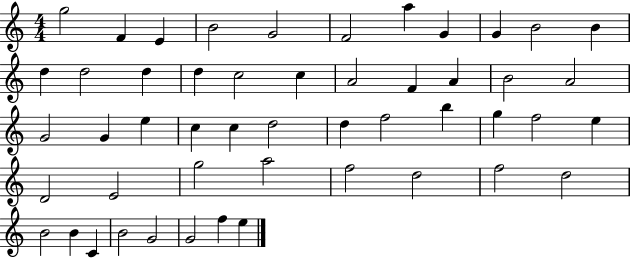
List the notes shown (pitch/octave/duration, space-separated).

G5/h F4/q E4/q B4/h G4/h F4/h A5/q G4/q G4/q B4/h B4/q D5/q D5/h D5/q D5/q C5/h C5/q A4/h F4/q A4/q B4/h A4/h G4/h G4/q E5/q C5/q C5/q D5/h D5/q F5/h B5/q G5/q F5/h E5/q D4/h E4/h G5/h A5/h F5/h D5/h F5/h D5/h B4/h B4/q C4/q B4/h G4/h G4/h F5/q E5/q